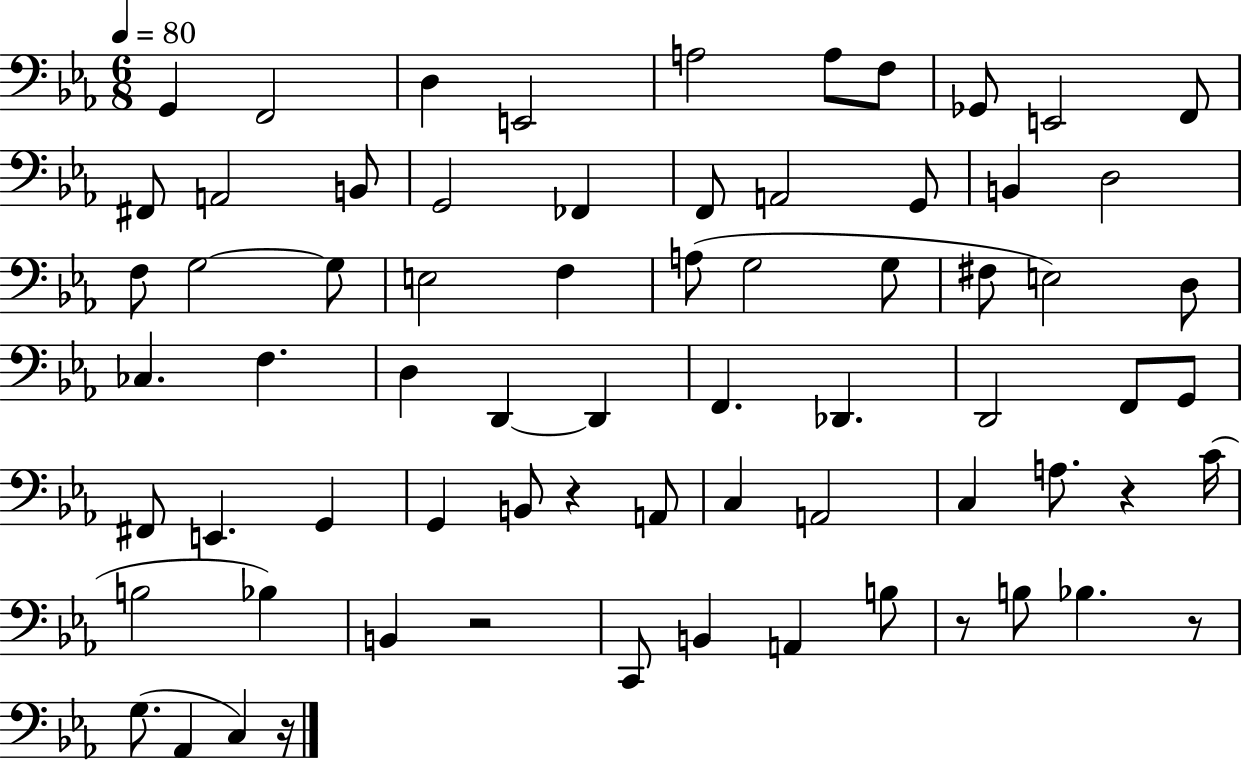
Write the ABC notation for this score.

X:1
T:
M:6/8
L:1/8
Q:1/4=80
K:Eb clef=bass
G,,2 F,,4 | D,2 =E,,4 | =A,4 =A, F, | _G,, =E,,4 F,, |
^F,, =A,,4 =B,, | G,,4 _F,,2 | F,, =A,,4 G,, | =B,,2 D,4 |
F, G,4- G, | =E,4 F,2 | (=A, G,4 G, | ^F, =E,4) D, |
_C,3 F,3 | D,2 D,,2- D,,2 | F,,3 _D,,3 | D,,4 F,, G,, |
^F,, =E,,3 G,,2 | G,,2 =B,, z2 =A,, | C,2 =A,,4 | C,2 =A,3/2 z2 (C/2 |
=B,4 _B,2) | =B,,2 z4 | C,, =B,,2 =A,,2 =B, | z =B, _B,3 z |
(G,3/2 A,,2 C,2) z/2 |]